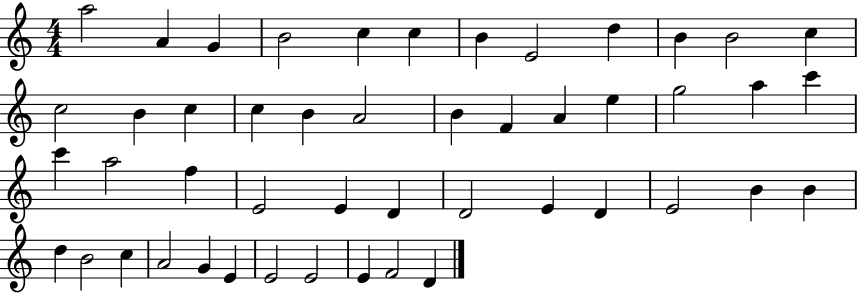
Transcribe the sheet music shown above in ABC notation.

X:1
T:
M:4/4
L:1/8
K:C
a4 A2 G2 | B4 c2 c2 | B2 E4 d2 | B2 B4 c2 |
c4 B2 c2 | c2 B2 A4 | B2 F2 A2 e2 | g4 a2 c'2 |
c'2 a4 f2 | E4 E2 D2 | D4 E2 D2 | E4 B2 B2 |
d2 B4 c2 | A4 G2 E2 | E4 E4 | E2 F4 D2 |]